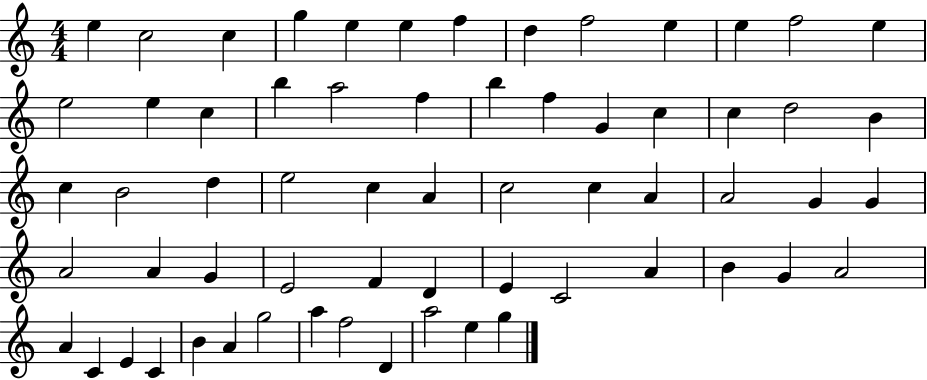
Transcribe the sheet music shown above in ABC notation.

X:1
T:
M:4/4
L:1/8
K:C
e2 c4 c2 | g2 e2 e2 f2 | d2 f4 e2 | e2 f4 e2 |
e4 e2 c2 | b2 a4 f2 | b2 f2 G2 c2 | c2 d4 B2 |
c2 B4 d2 | e4 c2 A2 | c4 c2 A2 | A4 G2 G2 |
A4 A2 G2 | E4 F2 D2 | E2 C4 A2 | B2 G2 A4 |
A2 C2 E2 C2 | B2 A2 g4 | a2 f4 D2 | a4 e2 g2 |]